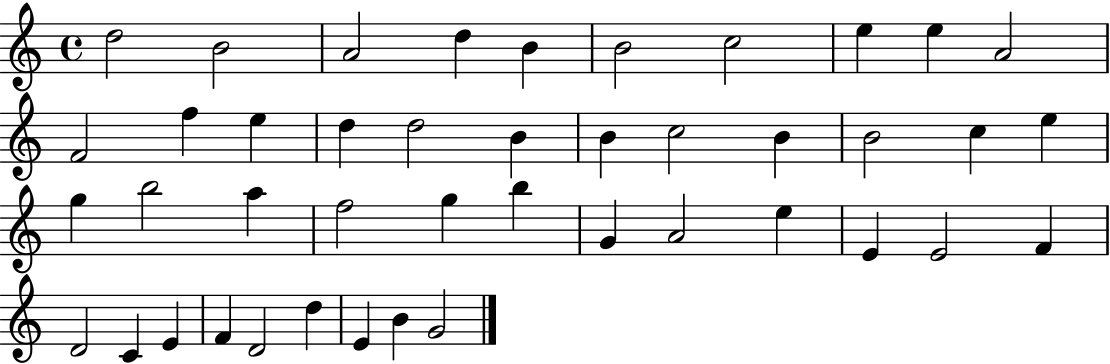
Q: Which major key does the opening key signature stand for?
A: C major